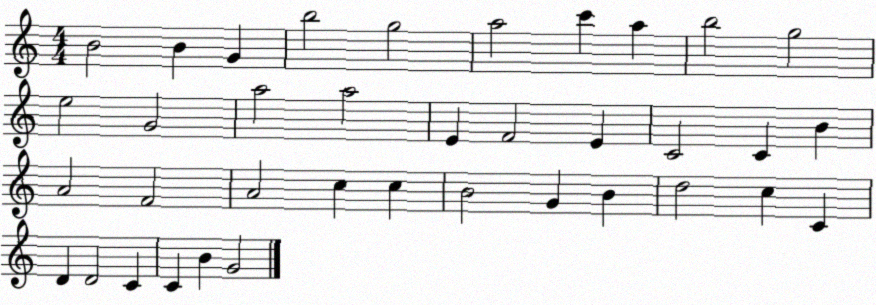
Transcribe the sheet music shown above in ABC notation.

X:1
T:
M:4/4
L:1/8
K:C
B4 B2 G2 | b4 g4 | a4 c'2 a2 | b4 g4 |
e4 G4 | a4 a4 | E2 F4 E2 | C4 C2 B2 |
A4 F4 | A4 c2 c2 | B4 G2 B2 | d4 c2 C2 |
D2 D4 C2 | C2 B2 G4 |]